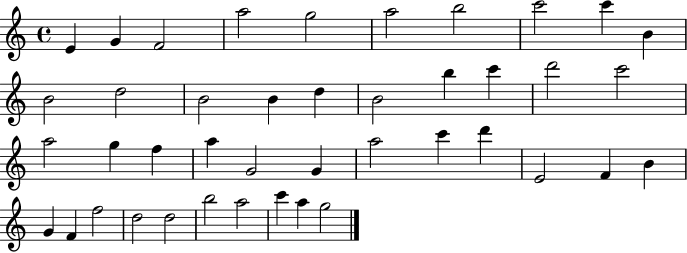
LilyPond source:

{
  \clef treble
  \time 4/4
  \defaultTimeSignature
  \key c \major
  e'4 g'4 f'2 | a''2 g''2 | a''2 b''2 | c'''2 c'''4 b'4 | \break b'2 d''2 | b'2 b'4 d''4 | b'2 b''4 c'''4 | d'''2 c'''2 | \break a''2 g''4 f''4 | a''4 g'2 g'4 | a''2 c'''4 d'''4 | e'2 f'4 b'4 | \break g'4 f'4 f''2 | d''2 d''2 | b''2 a''2 | c'''4 a''4 g''2 | \break \bar "|."
}